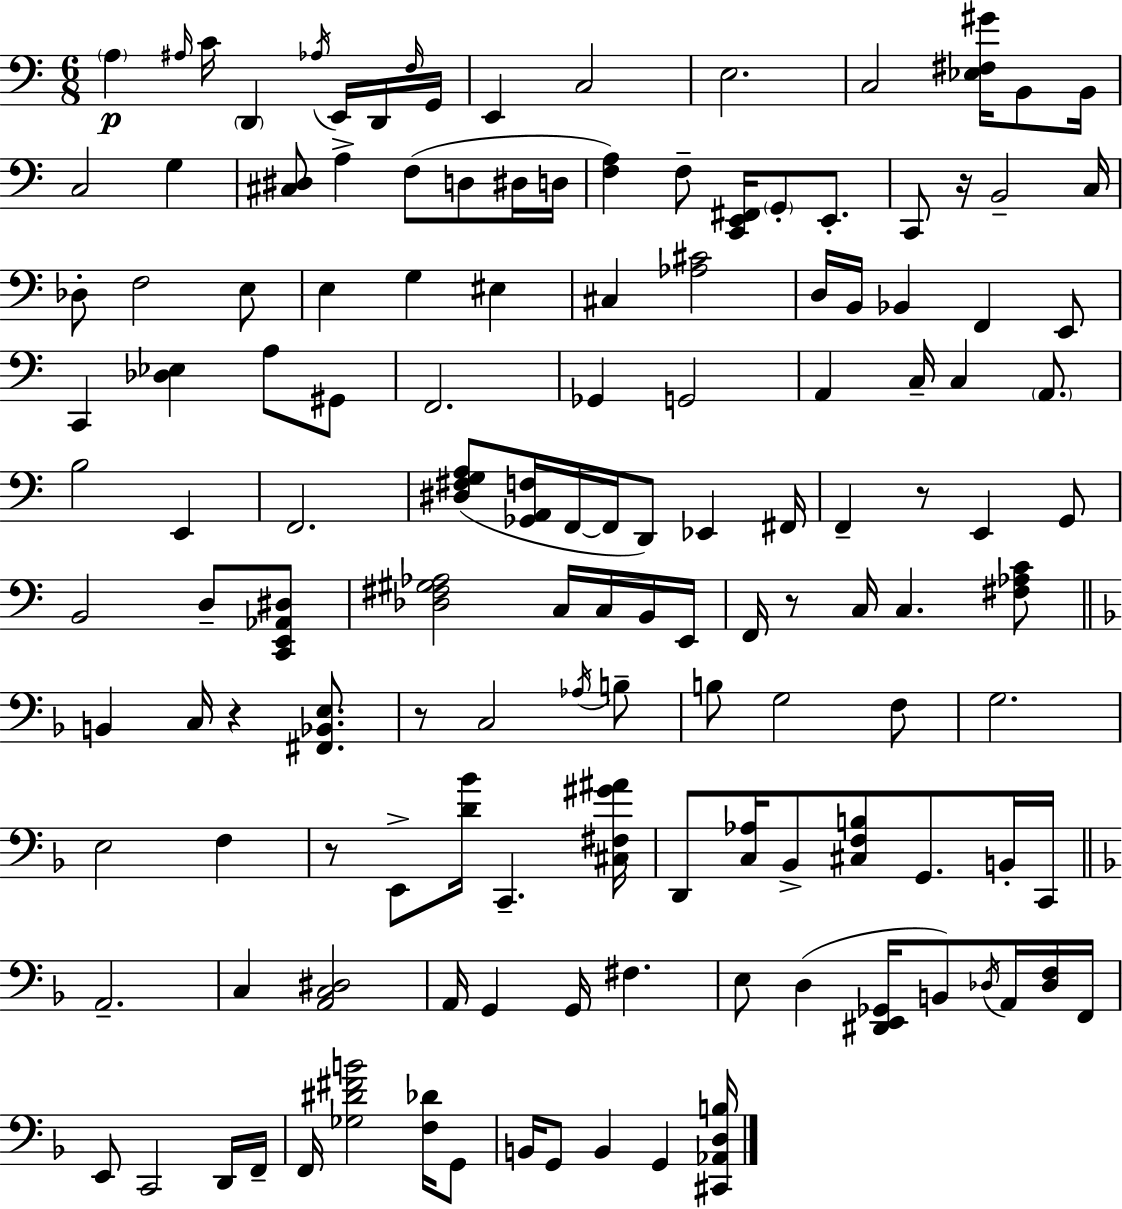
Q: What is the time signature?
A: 6/8